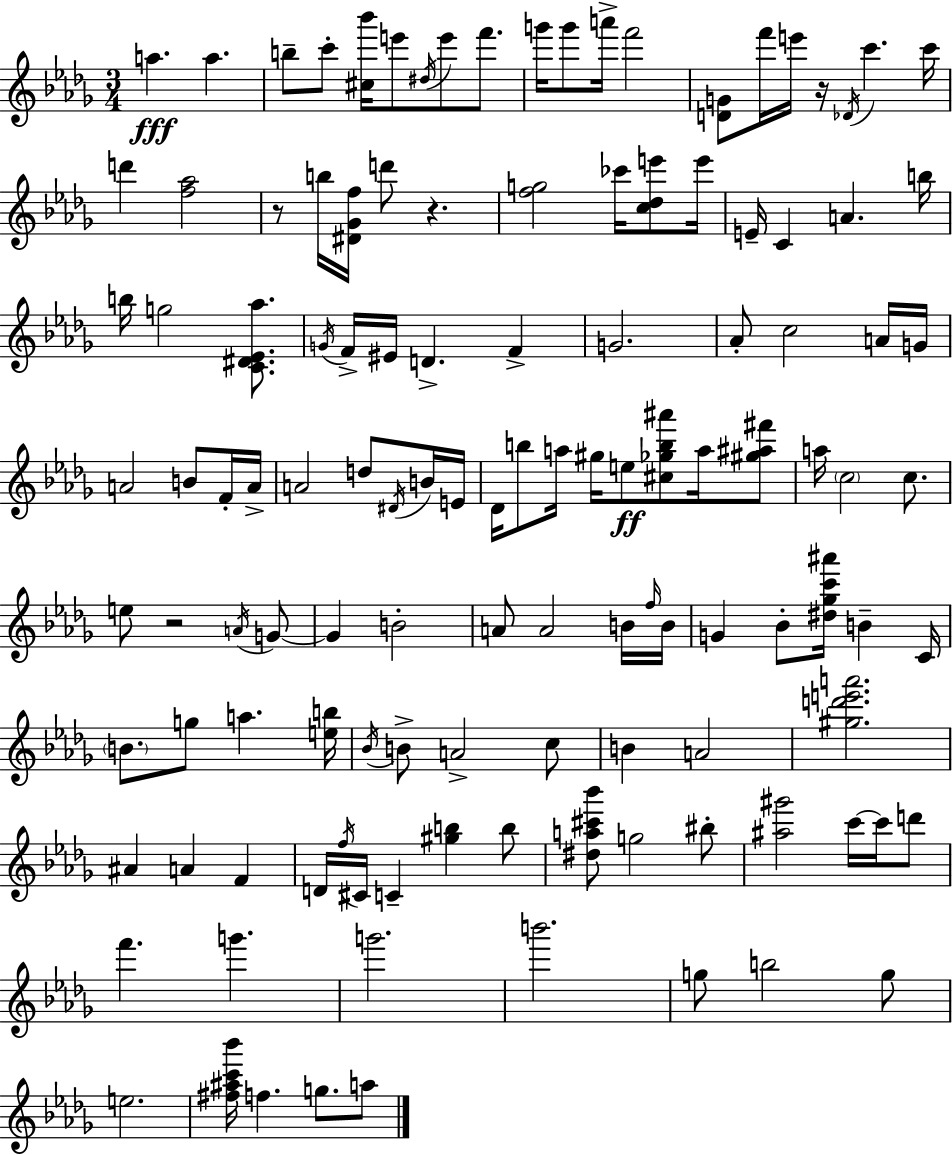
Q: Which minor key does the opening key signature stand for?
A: Bb minor